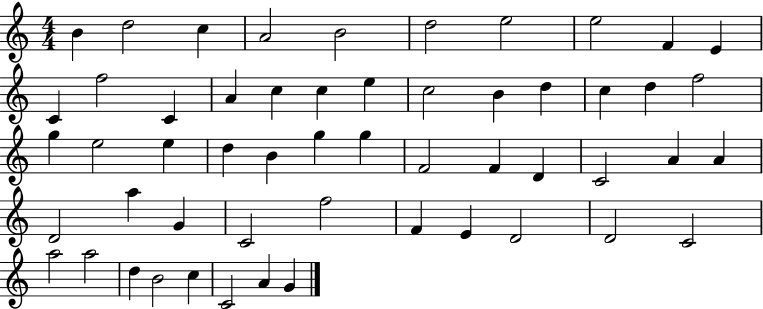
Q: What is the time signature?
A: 4/4